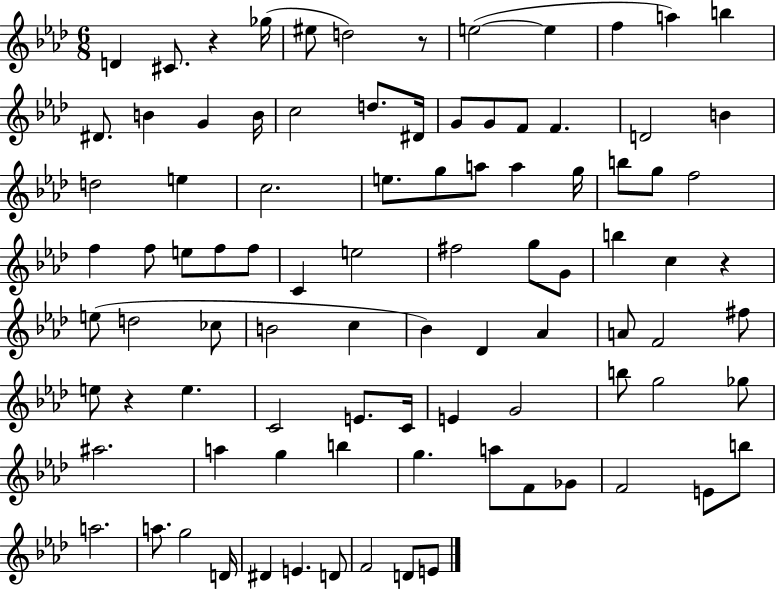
{
  \clef treble
  \numericTimeSignature
  \time 6/8
  \key aes \major
  d'4 cis'8. r4 ges''16( | eis''8 d''2) r8 | e''2~( e''4 | f''4 a''4) b''4 | \break dis'8. b'4 g'4 b'16 | c''2 d''8. dis'16 | g'8 g'8 f'8 f'4. | d'2 b'4 | \break d''2 e''4 | c''2. | e''8. g''8 a''8 a''4 g''16 | b''8 g''8 f''2 | \break f''4 f''8 e''8 f''8 f''8 | c'4 e''2 | fis''2 g''8 g'8 | b''4 c''4 r4 | \break e''8( d''2 ces''8 | b'2 c''4 | bes'4) des'4 aes'4 | a'8 f'2 fis''8 | \break e''8 r4 e''4. | c'2 e'8. c'16 | e'4 g'2 | b''8 g''2 ges''8 | \break ais''2. | a''4 g''4 b''4 | g''4. a''8 f'8 ges'8 | f'2 e'8 b''8 | \break a''2. | a''8. g''2 d'16 | dis'4 e'4. d'8 | f'2 d'8 e'8 | \break \bar "|."
}